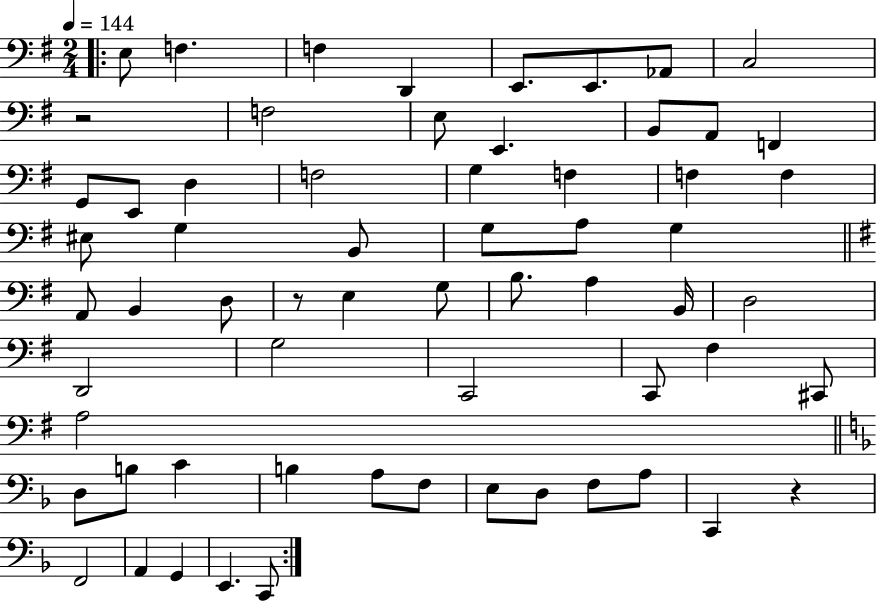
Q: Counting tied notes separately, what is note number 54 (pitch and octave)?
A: A3